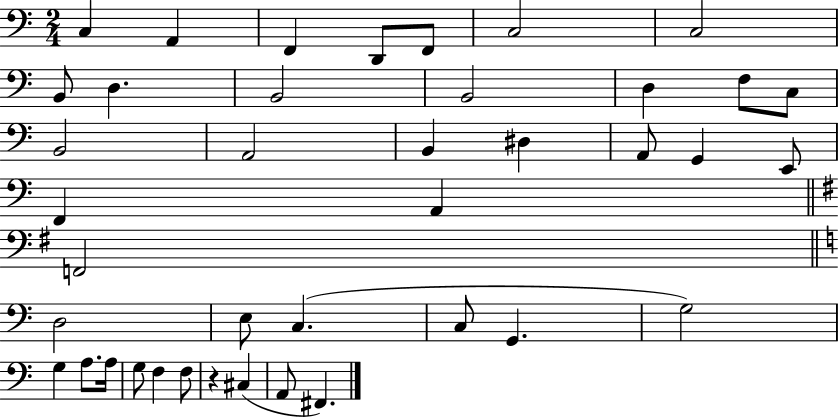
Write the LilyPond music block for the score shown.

{
  \clef bass
  \numericTimeSignature
  \time 2/4
  \key c \major
  c4 a,4 | f,4 d,8 f,8 | c2 | c2 | \break b,8 d4. | b,2 | b,2 | d4 f8 c8 | \break b,2 | a,2 | b,4 dis4 | a,8 g,4 e,8 | \break f,4 a,4 | \bar "||" \break \key e \minor f,2 | \bar "||" \break \key a \minor d2 | e8 c4.( | c8 g,4. | g2) | \break g4 a8. a16 | g8 f4 f8 | r4 cis4( | a,8 fis,4.) | \break \bar "|."
}